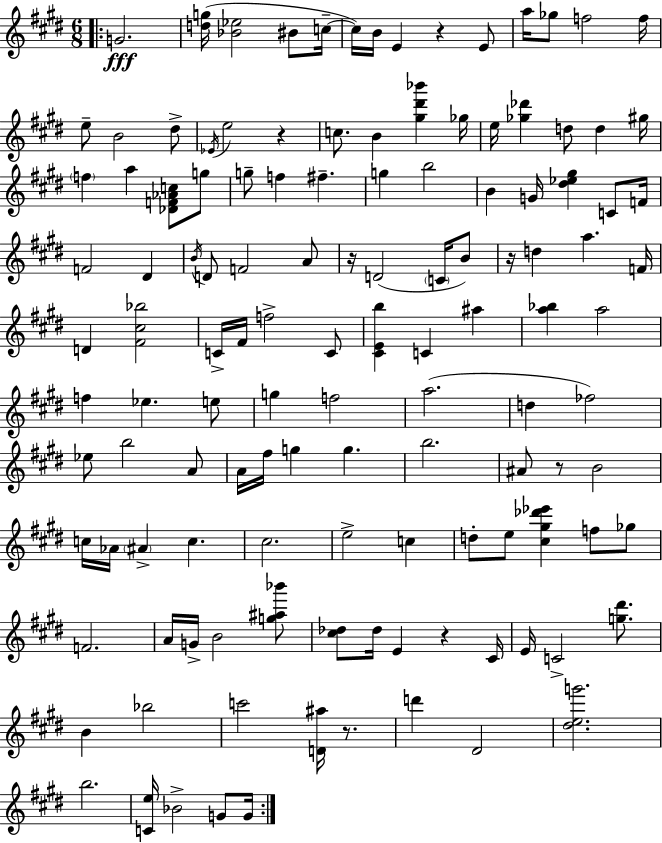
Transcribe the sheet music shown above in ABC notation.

X:1
T:
M:6/8
L:1/8
K:E
|: !fff!=G6 | ([=d=g]/2 [_B_e]4 ^B !tenuto!=c/2- | =c/2) B/2 E2 z2 E | a/2 _g =f4 =f/2 |
!tenuto!e B4 !accent!d | {/_E/2} =e4 z2 | =c3/2 B2 [gd'_b']2 _g/2 | e/2 [_g_d']2 =d =d2 ^g/2 |
=f2 a2 [_D=F_A=c] =g | !tenuto!=g =f2 !tenuto!^f3 | =g2 b4 | B2 =G/2 [d_e^g]2 =C =F/2 |
=F4 D2 | {/B/2} =D =F4 A | z/2 (=D4 =C/2 B) | z/2 =d2 a3 =F/2 |
=D2 [Fc_b]4 | !accent!=C/2 F/2 !accent!=f4 =C | [CEb]2 =C2 ^a2 | [a_b]2 a4 |
=f2 _e3 =e | =g2 =f4 | (a6 | =d2 _f4) |
_e b4 A | A/2 f/2 =g2 =g3 | b6 | ^A z B4 |
=c/2 _A/2 !accent!^A2 =c3 | c6 | !accent!e4 =c2 | .=d e [cg_d'_e']2 =f _g |
=F6 | A/2 !accent!=G/2 B4 [=g^a_b'] | [c_d] _d/2 E2 z2 C/2 | E/2 !accent!=C4 [=gd']3/2 |
B2 _b4 | =c'4 [=D^a]/2 z3/2 | =d'2 ^D4 | [de=g']6 |
b6 | [=Ce]/2 !accent!_B4 =G =G/2 :|